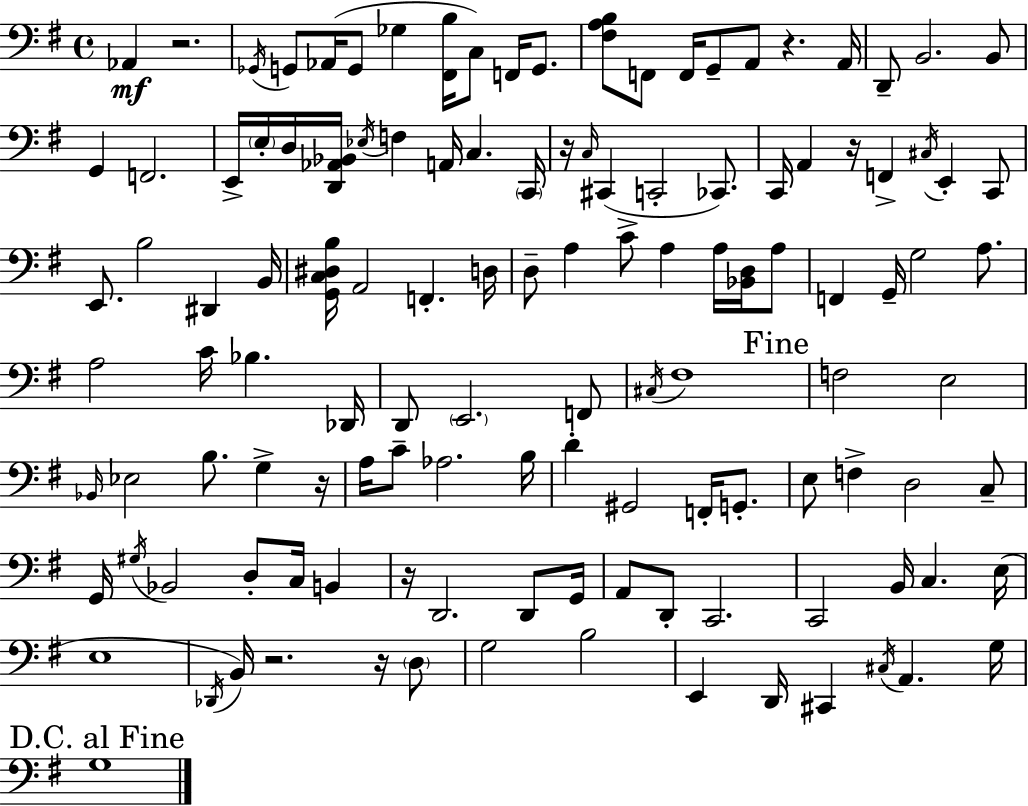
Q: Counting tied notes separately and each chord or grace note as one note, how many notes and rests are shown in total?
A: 123